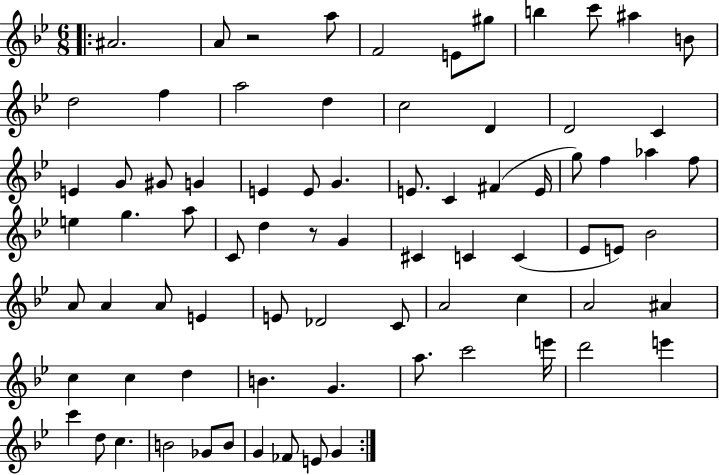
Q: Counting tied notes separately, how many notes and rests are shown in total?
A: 78